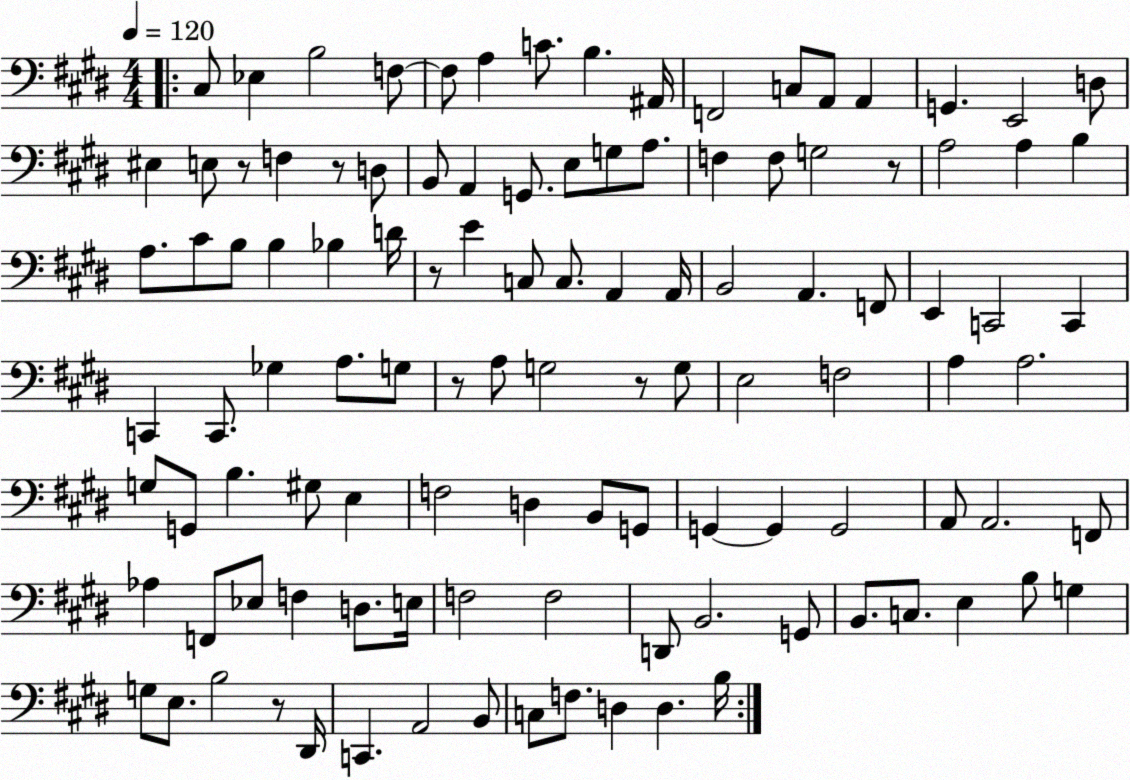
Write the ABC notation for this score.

X:1
T:
M:4/4
L:1/8
Q:1/4=120
K:E clef=bass
|: C, _E,2 B,4 =F,- | =F, A,2 =C3/2 B,3 ^A,,/2 | =F,,4 =C, A,, A,,2 | =G,,3 E,,4 =D, |
^E,2 =E, z =F,2 z =D, | B,, A,,2 =G,,3/2 E, =G, A,3/2 | =F,2 =F, =G,4 z | A,4 A,2 B,2 |
A,3/2 C B, B,2 _B,2 =D/2 | z E2 =C, =C,3/2 A,,2 A,,/2 | B,,4 A,,3 =F,, | E,,2 =C,,4 =C,,2 |
=C,,2 =C,,3/2 _G,2 A,3/2 =G, | z A, =G,4 z =G, | E,4 =F,4 | A,2 A,6 |
=G, =G,, B,3 ^G, E,2 | =F,4 =D,2 B,, =G,, | =G,,2- =G,,2 =G,,4 | A,, A,,6 =F,, |
_A,2 =F,, _E, =F,2 =D,3/2 =E,/2 | =F,4 =F,4 | =D,, B,,6 =G,, | B,,3/2 =C,3/2 E,2 B, =G,2 |
=G, E,3/2 B,4 z D,,/2 | =C,,3 A,,4 B,, | =C, =F,3/2 =D,2 =D,3 B,/2 :|